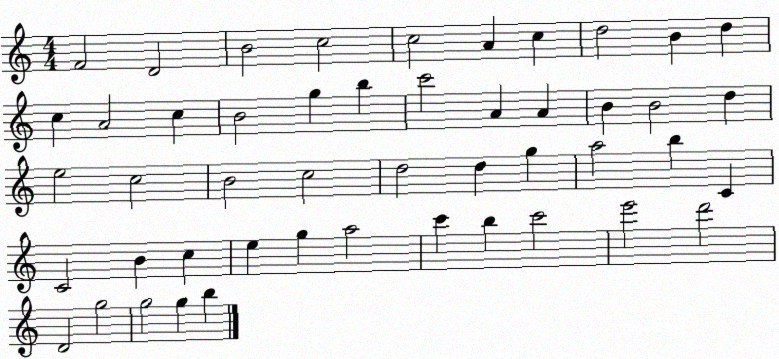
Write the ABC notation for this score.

X:1
T:
M:4/4
L:1/8
K:C
F4 D4 | B4 c4 | c4 A2 c2 | d4 B2 d2 |
c2 A4 c2 | B4 g2 b2 | c'4 A2 A2 | B2 B4 d2 |
e4 c4 | B4 c4 | d4 d2 g2 | a4 b2 C2 |
C4 B2 c2 | e2 g2 a4 | c'2 b2 c'4 | e'4 d'4 |
D4 g4 | g4 g2 b2 |]